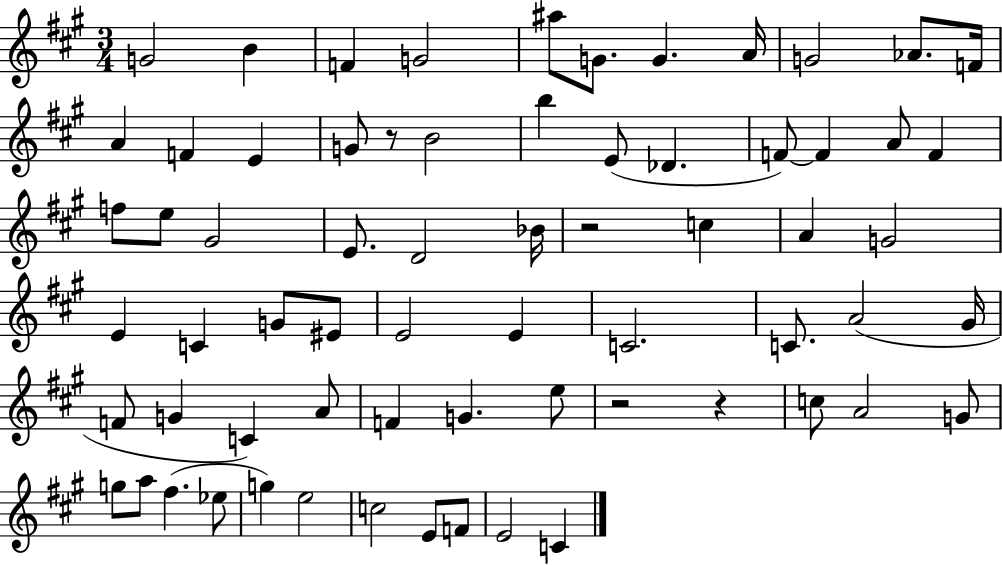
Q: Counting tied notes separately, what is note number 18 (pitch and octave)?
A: E4